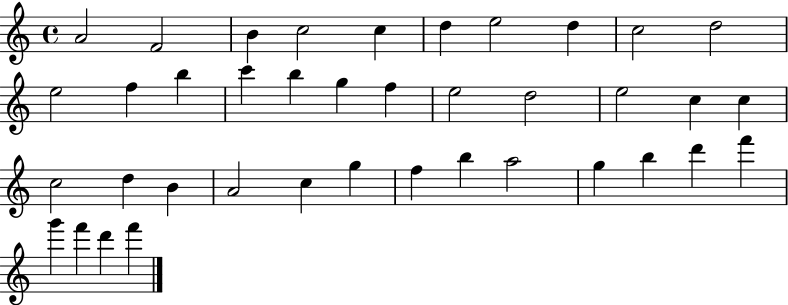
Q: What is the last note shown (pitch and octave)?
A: F6